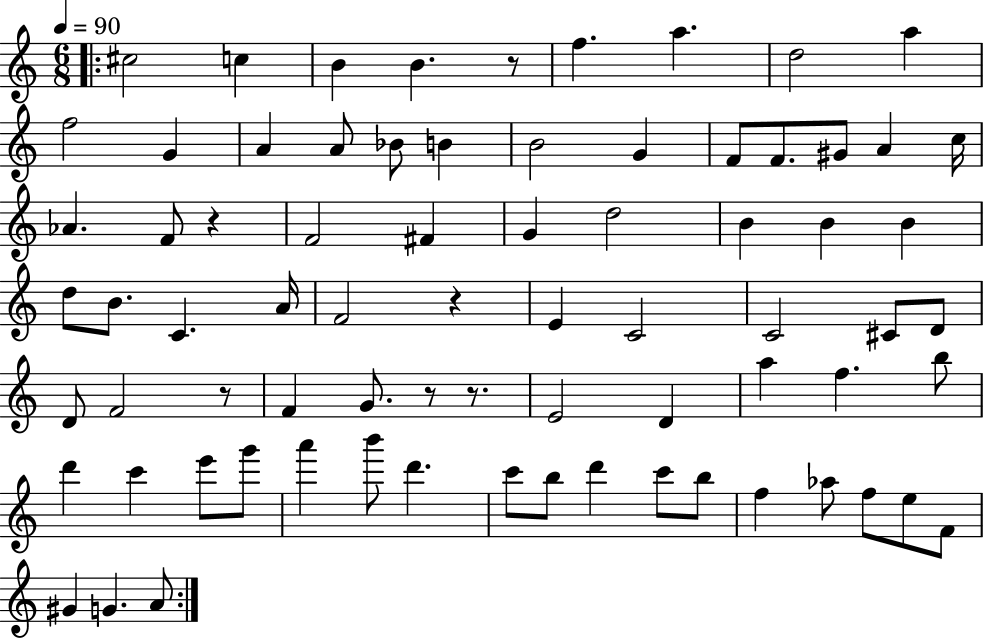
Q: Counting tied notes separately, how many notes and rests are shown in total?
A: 75